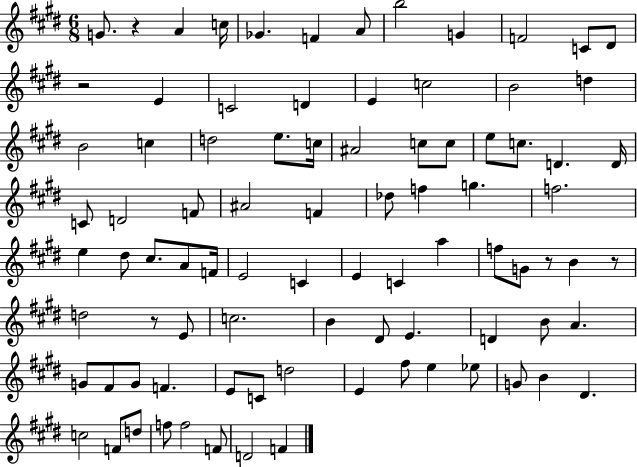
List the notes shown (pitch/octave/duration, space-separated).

G4/e. R/q A4/q C5/s Gb4/q. F4/q A4/e B5/h G4/q F4/h C4/e D#4/e R/h E4/q C4/h D4/q E4/q C5/h B4/h D5/q B4/h C5/q D5/h E5/e. C5/s A#4/h C5/e C5/e E5/e C5/e. D4/q. D4/s C4/e D4/h F4/e A#4/h F4/q Db5/e F5/q G5/q. F5/h. E5/q D#5/e C#5/e. A4/e F4/s E4/h C4/q E4/q C4/q A5/q F5/e G4/e R/e B4/q R/e D5/h R/e E4/e C5/h. B4/q D#4/e E4/q. D4/q B4/e A4/q. G4/e F#4/e G4/e F4/q. E4/e C4/e D5/h E4/q F#5/e E5/q Eb5/e G4/e B4/q D#4/q. C5/h F4/e D5/e F5/e F5/h F4/e D4/h F4/q